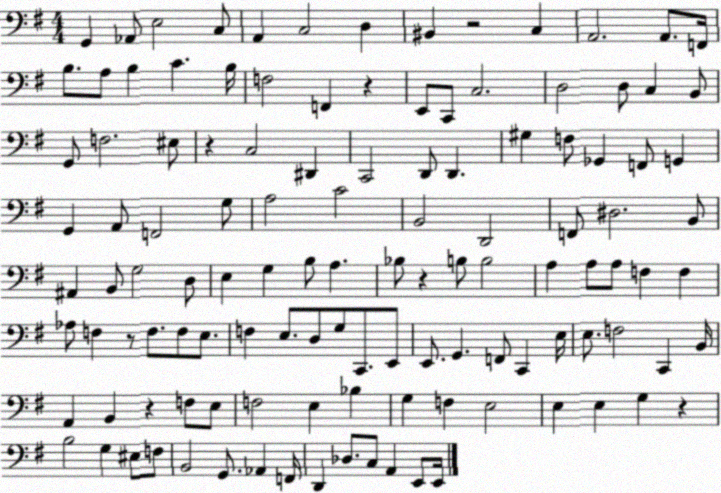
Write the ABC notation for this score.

X:1
T:
M:4/4
L:1/8
K:G clef=bass
G,,2 _A,, E,4 C, | A,,2 C,4 D,2 | ^B,,2 z4 C,2 | A,,6 A,,3/2 =F,,/2 |
B,3/2 A, B,2 C3 B,/2 | =F,4 =F,,2 z2 | E,, C,, C,6 | D,4 D, C,2 B,, |
G,, =F,6 ^E, | z2 C,4 ^D,,2 | C,,4 D,, D,,3 | ^G,2 =F, _G,,2 =F,, =G,,2 |
G,,2 A,, =F,,4 G, | A,4 C4 | B,,4 D,,4 | =F,, ^D,6 B,, |
^A,,2 B,, G,4 D, | E,2 G,2 B, A,3 | _B, z2 =B, =B,4 | A,2 A, A, =F,2 =F,2 |
_A, =F,2 z =F,3/2 =F, E,3/2 | =F,2 E,3/2 D, G, C,,3/2 E,, | E,,3/2 G,,3 =F,, C,,2 E,/2 | E,3/2 =F,4 C,,2 B,,/2 |
A,,2 B,,2 z2 =F, E, | =F,4 E,2 _B,2 | G,2 =F,2 E,4 | E,2 E,2 G,2 z2 |
B,4 G,2 ^E, =F, | B,,4 G,,3/2 _A,,2 =F,,/2 | D,,2 _D,3/2 C, A,,2 E,, E,,/2 |]